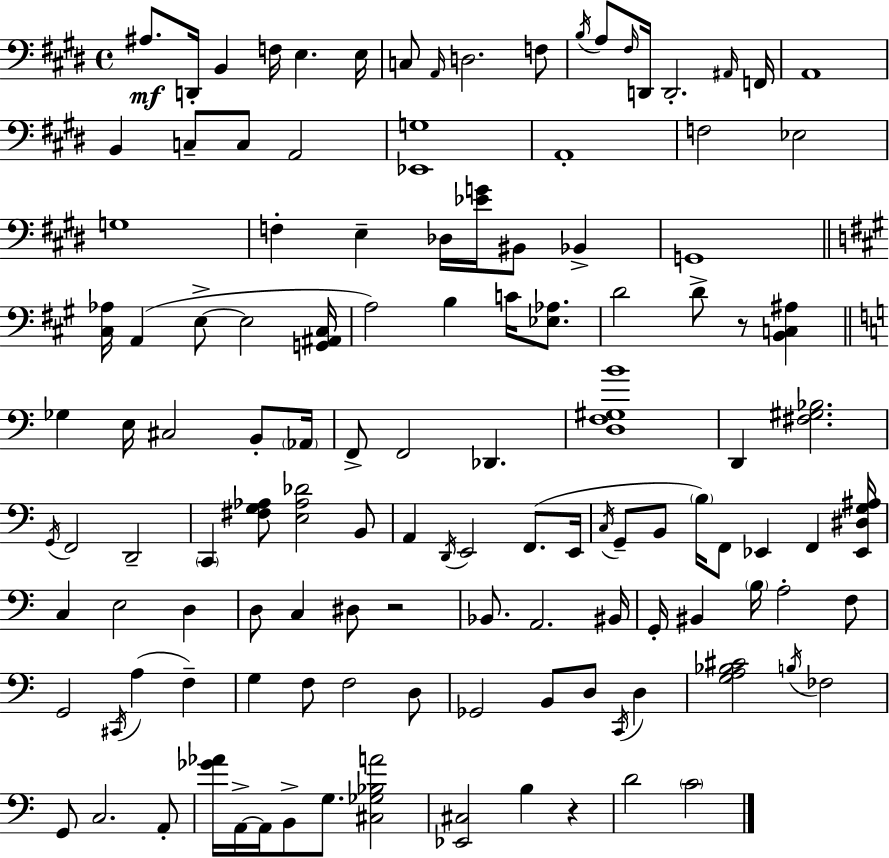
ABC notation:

X:1
T:
M:C
L:1/8
K:E clef=bass
!mf!^A,3/2 .=D,,/2 B,,2 =F,/2 E,3 E,/2 | =C, {A,,/2} =D,6 =F, | {/B,/2} A, {F,/2} =D,,/2 .=D,,6 {^A,,/2} =F,,/2 | A,,8 |
B,,2 !tenuto!=C, =C, A,,4 | [_E,,=G,]8 | .A,,8 | =F,4 _E,4 |
=G,8 | .=F,2 !tenuto!E,2 _D,/2 [_E=G]/2 ^B,, !accent!_B,,2 | =G,,8 ||
K:A clef=bass
[C,_A,]/2 (=A,,2 !accent!E,- E,4 [=G,,^A,,C,]/2 | A,4) B,2 =C/2 [_E,_A,]3/2 | D4 !accent!D z [B,,=C,^A,]2 ||
K:C clef=bass
_G,2 E,/2 ^C,4 .B,, _A,,/2 | !accent!F,, F,,4 _D,,3 | [D,F,^G,B]8 | D,,2 [^F,^G,_B,]6 |
{/G,,/2} F,,4 !tenuto!D,,4 | C,,2 [^F,G,_A,] [E,_A,_D]4 B,, | A,,2 {/D,,/2} E,,4 (F,,3/2 E,,/2 | {/C,/2} !tenuto!G,, B,, B,/2) F,, _E,,2 F,,2 [_E,,^D,G,^A,]/2 |
C,2 E,4 D,2 | D, C,2 ^D, z4 | _B,,3/2 A,,6 ^B,,/2 | .G,,/2 ^B,,2 =B,/2 .A,4 F, |
G,,4 {/^C,,/2} (A,2 !tenuto!F,2) | G,2 F, F,4 D, | _G,,4 B,, D, {/C,,/2} D,2 | [G,A,_B,^C]4 {/=B,/2} _F,4 |
G,, C,6 .A,, | [_G_A]/2 !accent!=A,,/2- =A,,/2 !accent!B,, =G,3/2 [^C,_G,_B,=A]4 | [_E,,^C,]4 B,2 z2 | D4 C4 |]